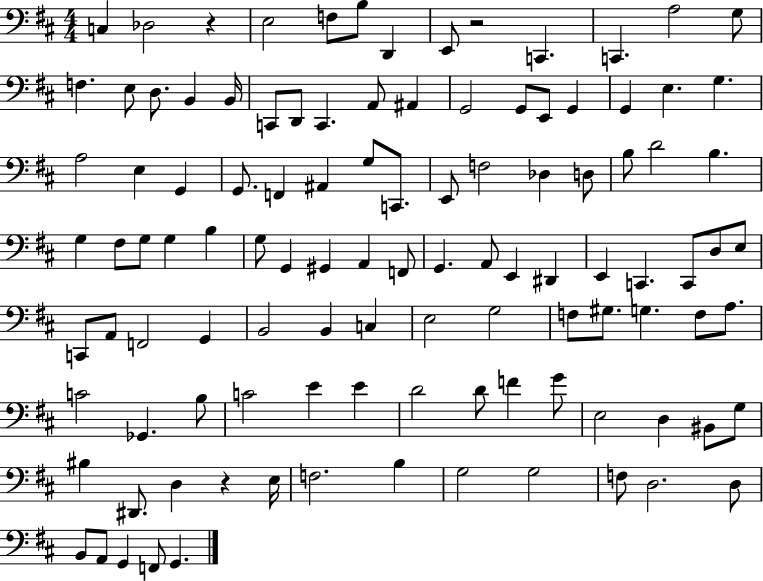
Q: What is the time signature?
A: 4/4